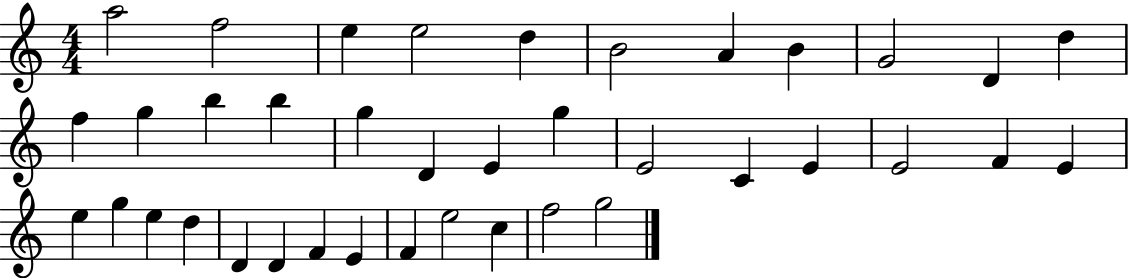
X:1
T:
M:4/4
L:1/8
K:C
a4 f4 | e2 e4 d2 | B4 A2 B2 | G4 D2 d2 |
f2 g2 b2 b2 | g2 D2 E2 g2 | E4 C2 E2 | E4 F2 E2 |
e2 g2 e2 d2 | D2 D2 F2 E2 | F2 e4 c2 | f4 g4 |]